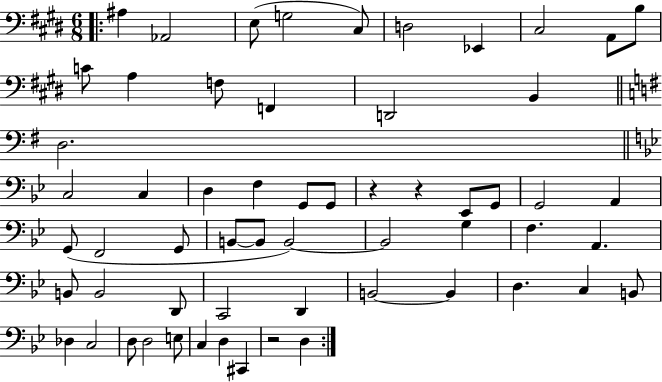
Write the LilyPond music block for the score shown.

{
  \clef bass
  \numericTimeSignature
  \time 6/8
  \key e \major
  \repeat volta 2 { \bar ".|:" ais4 aes,2 | e8( g2 cis8) | d2 ees,4 | cis2 a,8 b8 | \break c'8 a4 f8 f,4 | d,2 b,4 | \bar "||" \break \key g \major d2. | \bar "||" \break \key bes \major c2 c4 | d4 f4 g,8 g,8 | r4 r4 ees,8 g,8 | g,2 a,4 | \break g,8( f,2 g,8 | b,8~ b,8 b,2~) | b,2 g4 | f4. a,4. | \break b,8 b,2 d,8 | c,2 d,4 | b,2~ b,4 | d4. c4 b,8 | \break des4 c2 | d8 d2 e8 | c4 d4 cis,4 | r2 d4 | \break }
}